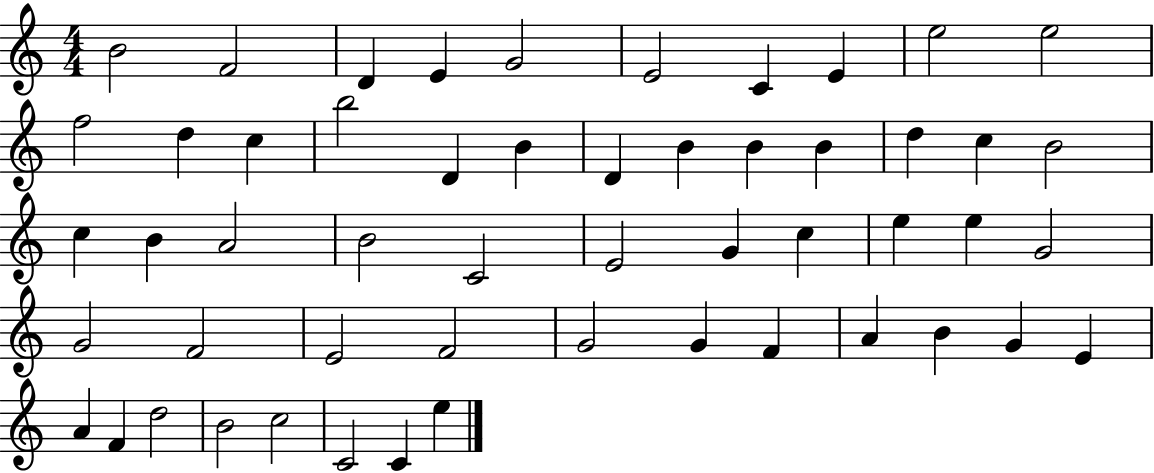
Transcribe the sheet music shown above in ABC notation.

X:1
T:
M:4/4
L:1/8
K:C
B4 F4 | D2 E2 G4 | E4 C2 E2 | e4 e4 |
f4 d2 c2 | b4 D2 B2 | D2 B2 B2 B2 | d2 c2 B4 |
c2 B2 A4 | B4 C4 | E4 G2 c2 | e2 e2 G4 |
G4 F4 | E4 F4 | G4 G2 F2 | A2 B2 G2 E2 |
A2 F2 d4 | B4 c4 | C4 C2 e2 |]